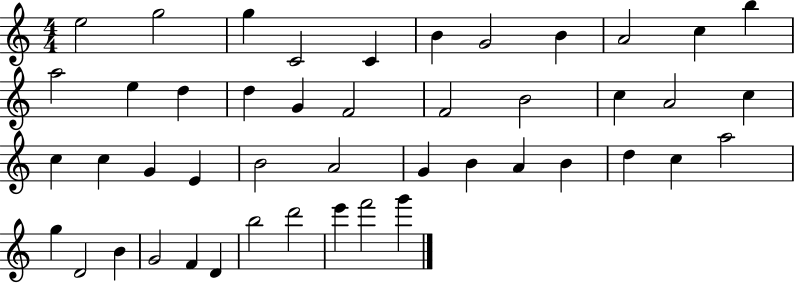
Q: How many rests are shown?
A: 0